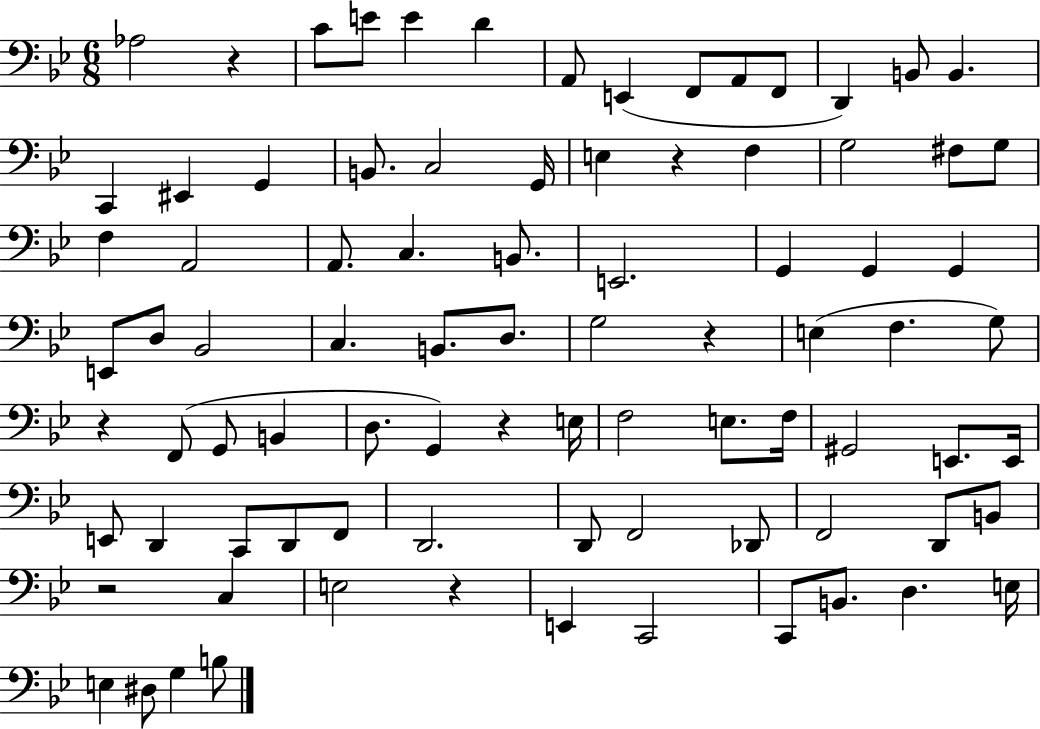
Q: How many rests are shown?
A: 7